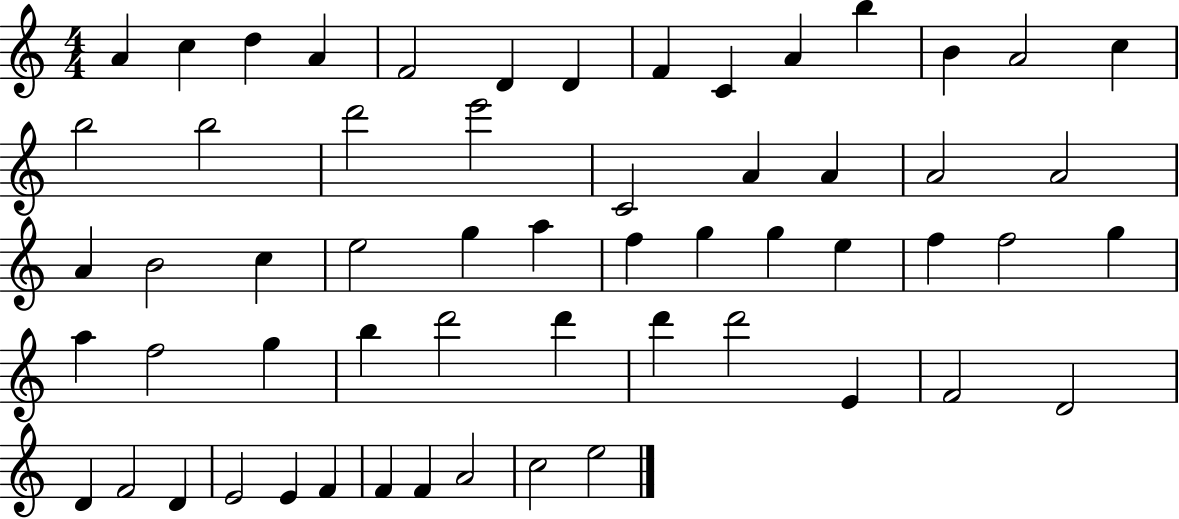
A4/q C5/q D5/q A4/q F4/h D4/q D4/q F4/q C4/q A4/q B5/q B4/q A4/h C5/q B5/h B5/h D6/h E6/h C4/h A4/q A4/q A4/h A4/h A4/q B4/h C5/q E5/h G5/q A5/q F5/q G5/q G5/q E5/q F5/q F5/h G5/q A5/q F5/h G5/q B5/q D6/h D6/q D6/q D6/h E4/q F4/h D4/h D4/q F4/h D4/q E4/h E4/q F4/q F4/q F4/q A4/h C5/h E5/h